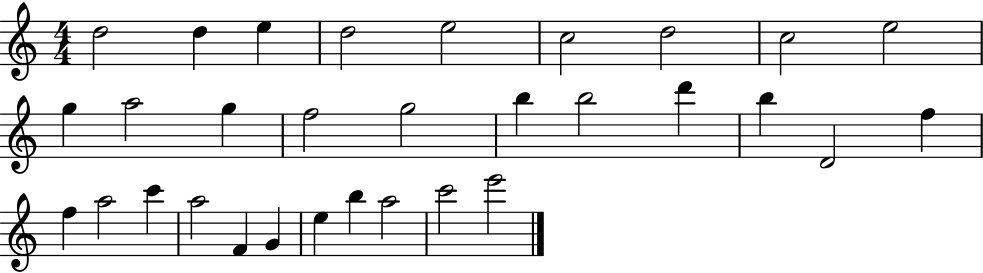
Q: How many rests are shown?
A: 0